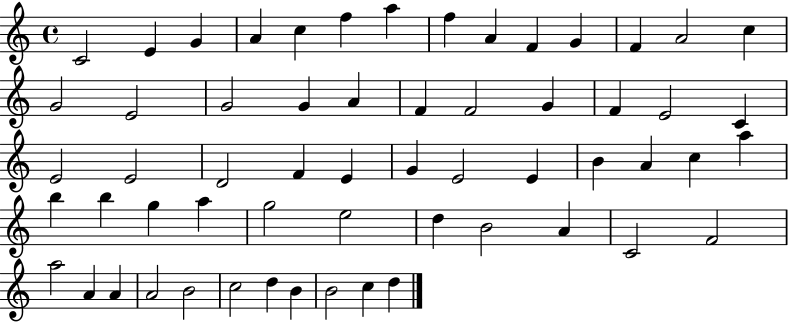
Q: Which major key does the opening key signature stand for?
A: C major